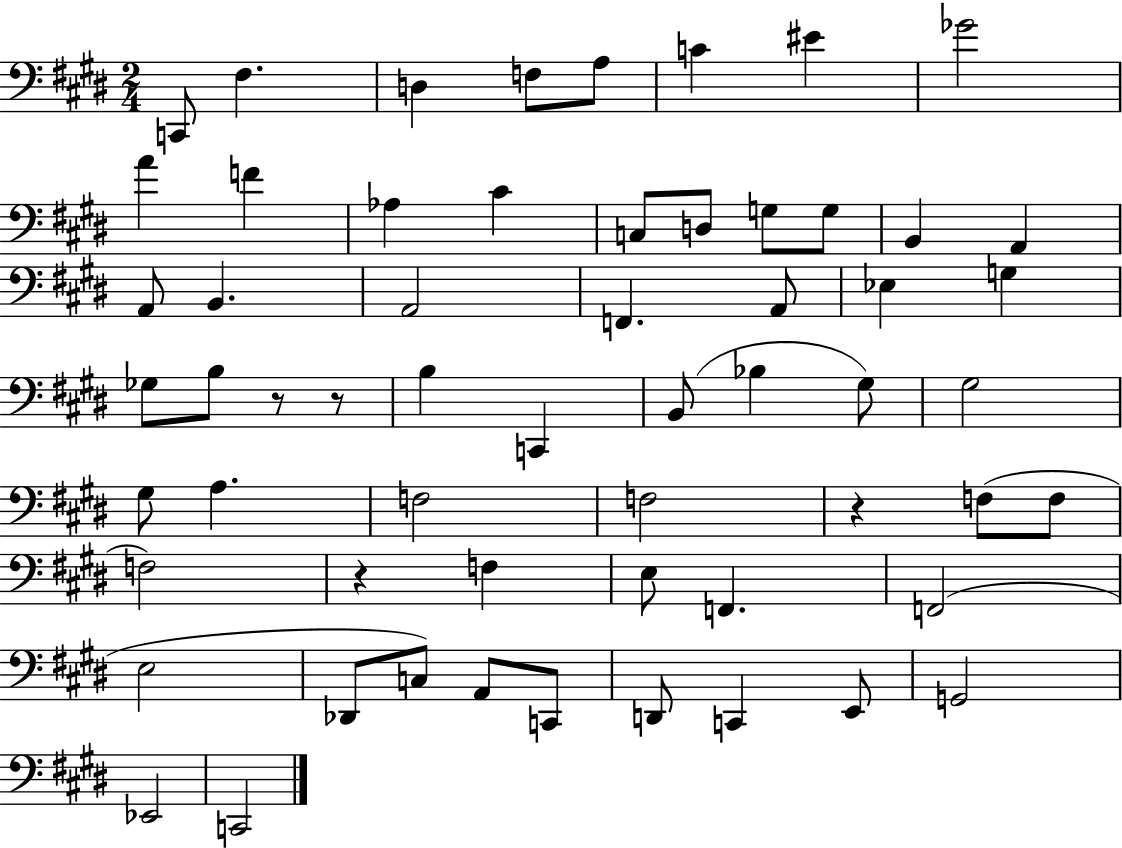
X:1
T:
M:2/4
L:1/8
K:E clef=bass
=C,, F,3 | =D,2 =F, A, | =C2 ^E2 | _G4 |
A2 =F2 | _A,2 C2 | =C, =D, =G, =G, | B,,2 A,,2 |
A,, B,,3 | A,,4 | =F,,3 A,, | _E,2 =G,2 |
_G, B, z z | B,2 =C,,2 | (B,, _B,2 G,) | G,4 |
G, A,3 | =F,4 | =F,4 | z2 (=F, =F, |
=F,4) | z2 =F,2 | E, =F,,3 | (=F,,4 |
E,4 | _D,, =C,) A,, =C,, | =D,, =C,,2 E,, | =G,,4 |
_E,,4 | =C,,4 |]